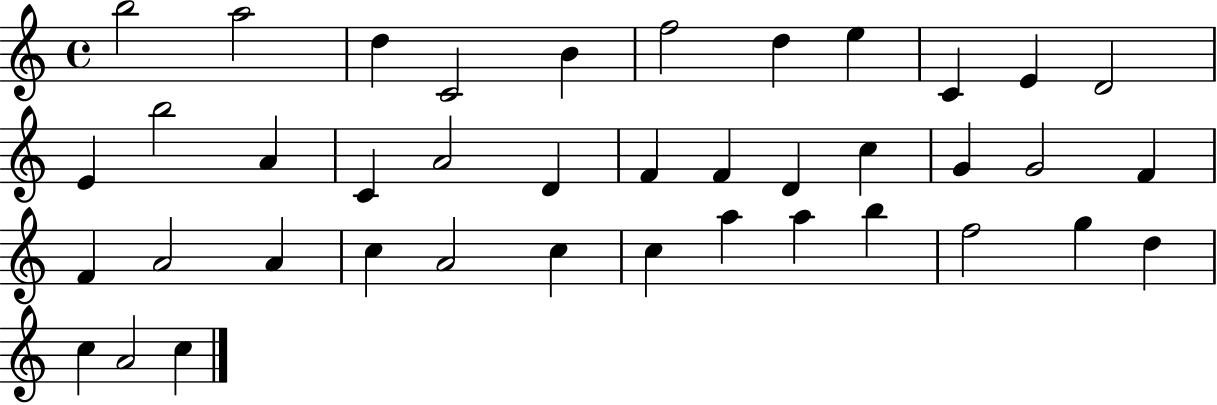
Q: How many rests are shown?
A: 0